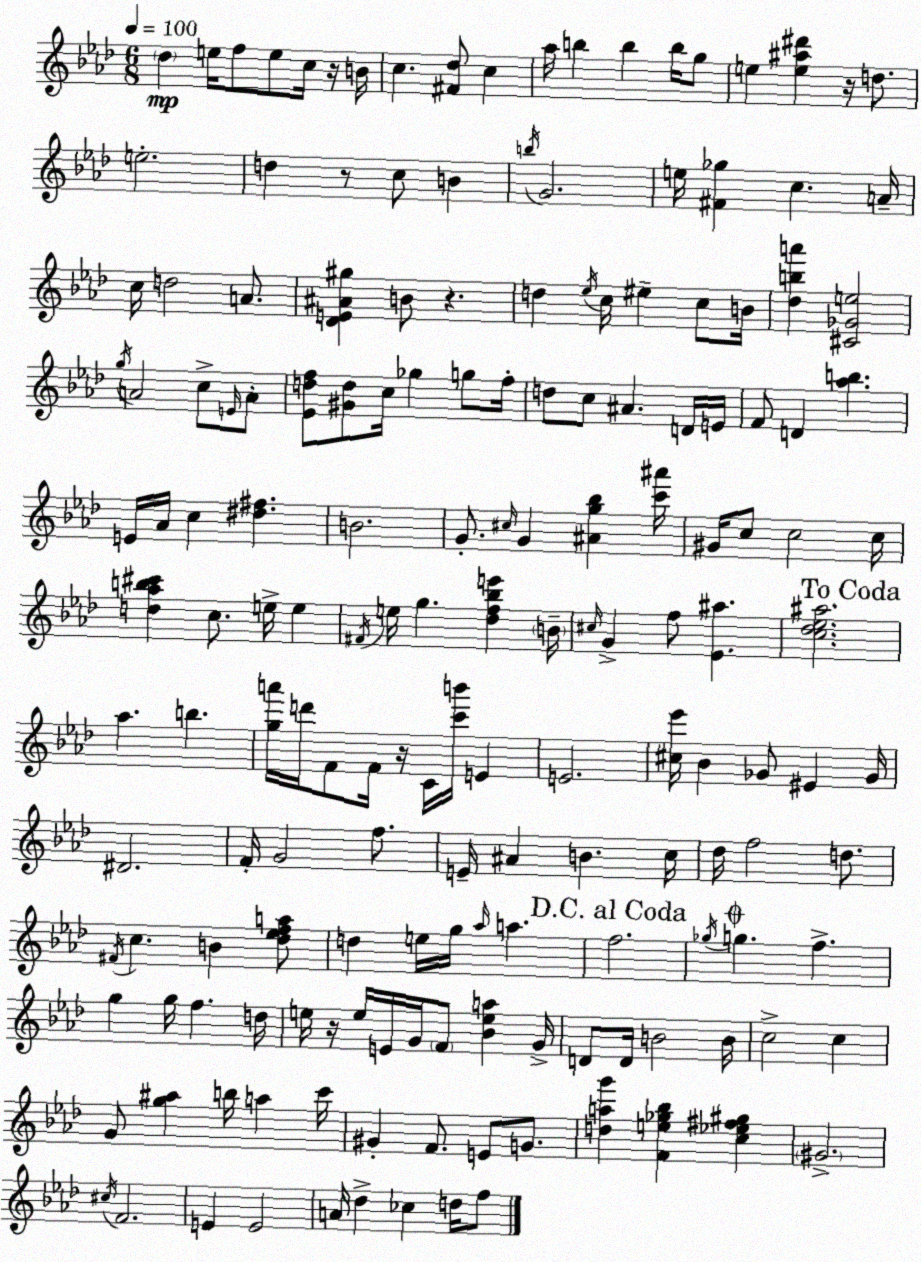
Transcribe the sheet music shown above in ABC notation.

X:1
T:
M:6/8
L:1/8
Q:1/4=100
K:Fm
!mp!d2 =e/2 f =e c/2 z/2 =B/2 | c3 [^Fd] c2 | a/2 =b2 =b2 =b/2 g | =e2 [=e^a^d']2 z/2 =d3/2 |
.=e6 | =d2 z c =B2 | {/=b/2} G6 | =e/2 [^F_g]2 c3 !tenuto!=A/2 |
c/2 =d4 =A3/2 | [D=E^A^g]2 =B z3 | =d2 {/e/2} c/2 !tenuto!^e2 c =B/2 | [d=b=a']2 [^C_G=e]4 |
{/g/2} =A4 !accent!c {=E/2} .=A | [E=df] [^G=d] c/2 _g2 =g .f/2 | =d c ^A3 =D/2 =E/2 | F =D2 [a=b]3 |
=E/2 A/2 c2 [^d^f]3 | =B6 | .G3/2 {^c/2} G2 [^Agb]2 [=c'^a']/2 | ^G/2 c c4 c/2 |
[=da=b^c']2 =c3/2 !accent!=e/2 =e2 | {/^F/2} =e/2 g3 [d=fb=e']2 !tenuto!=B/2 | {^c/2} !accent!G2 f [E^a]3 | [cde^a]6 "^To Coda"|
a3 =b3 | [g=a']/2 =d'/2 F F/2 z/2 C/2 [c'=b']/2 =E2 | =E6 | [^ce']/2 B2 _G ^E2 _G/2 |
^D6 | .F/2 G4 f3/2 | !tenuto!=E/2 ^A2 =B3 c/2 | d/2 f4 =d3/2 |
{/^F/2} c3 =B2 [de=f=a] | =d2 =e/2 g/2 {a/2} =a3 | f6 "^D.C. al Coda"| {/_g/2} !coda!=g3 !accent!f3 |
g2 g/2 f3 =d/2 | =e/2 z/2 =e/2 =E/2 G/2 F [B=e=a]2 !accent!G/2 | =D =D/2 =B4 =B/2 | !accent!c4 c2 |
G [g^a]2 =b/2 =a2 c'/2 | .^G2 F3/2 =E =G3/2 | [=d=ag']2 [F=e_gb]2 [c_e^f^g]2 | !accent!^G6 |
{/^c/2} F6 | =E2 =E4 | =A/2 !accent!d2 _c2 =d/2 f |]